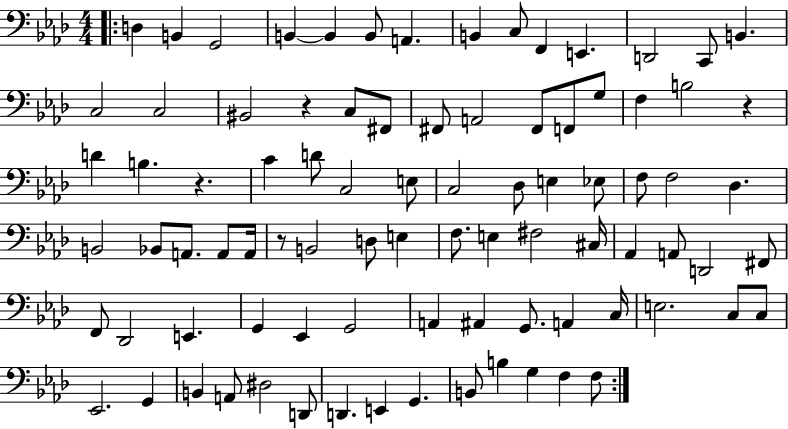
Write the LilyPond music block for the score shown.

{
  \clef bass
  \numericTimeSignature
  \time 4/4
  \key aes \major
  \repeat volta 2 { \bar ".|:" d4 b,4 g,2 | b,4~ b,4 b,8 a,4. | b,4 c8 f,4 e,4. | d,2 c,8 b,4. | \break c2 c2 | bis,2 r4 c8 fis,8 | fis,8 a,2 fis,8 f,8 g8 | f4 b2 r4 | \break d'4 b4. r4. | c'4 d'8 c2 e8 | c2 des8 e4 ees8 | f8 f2 des4. | \break b,2 bes,8 a,8. a,8 a,16 | r8 b,2 d8 e4 | f8. e4 fis2 cis16 | aes,4 a,8 d,2 fis,8 | \break f,8 des,2 e,4. | g,4 ees,4 g,2 | a,4 ais,4 g,8. a,4 c16 | e2. c8 c8 | \break ees,2. g,4 | b,4 a,8 dis2 d,8 | d,4. e,4 g,4. | b,8 b4 g4 f4 f8 | \break }
}